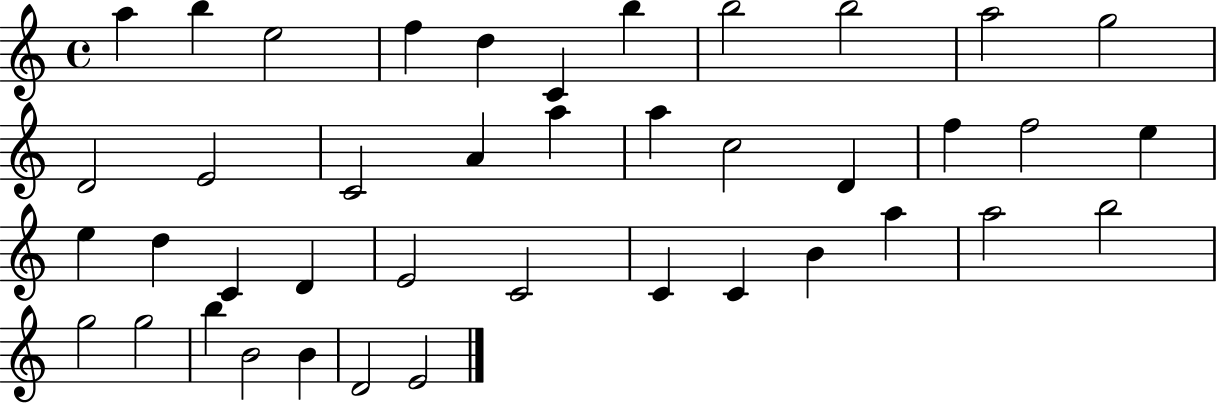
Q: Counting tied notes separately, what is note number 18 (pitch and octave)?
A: C5